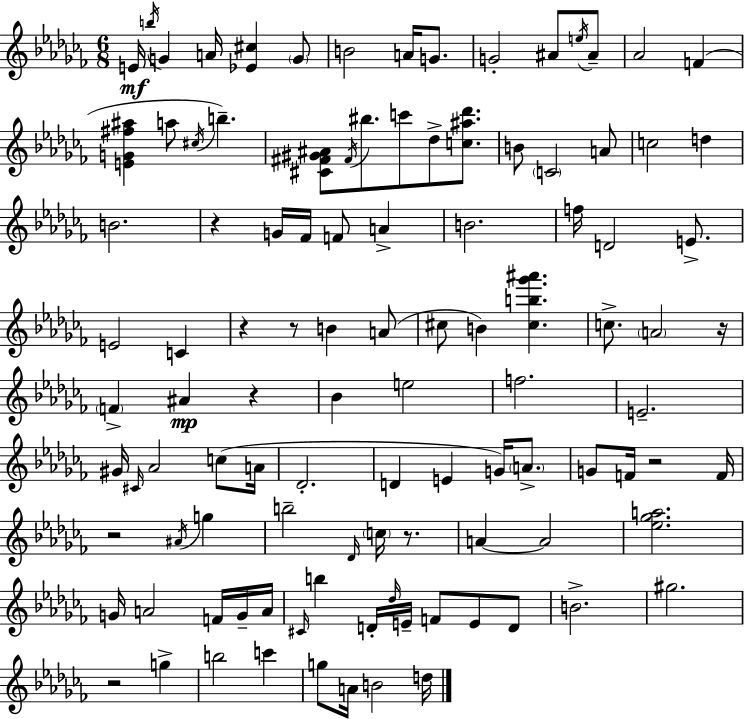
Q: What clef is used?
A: treble